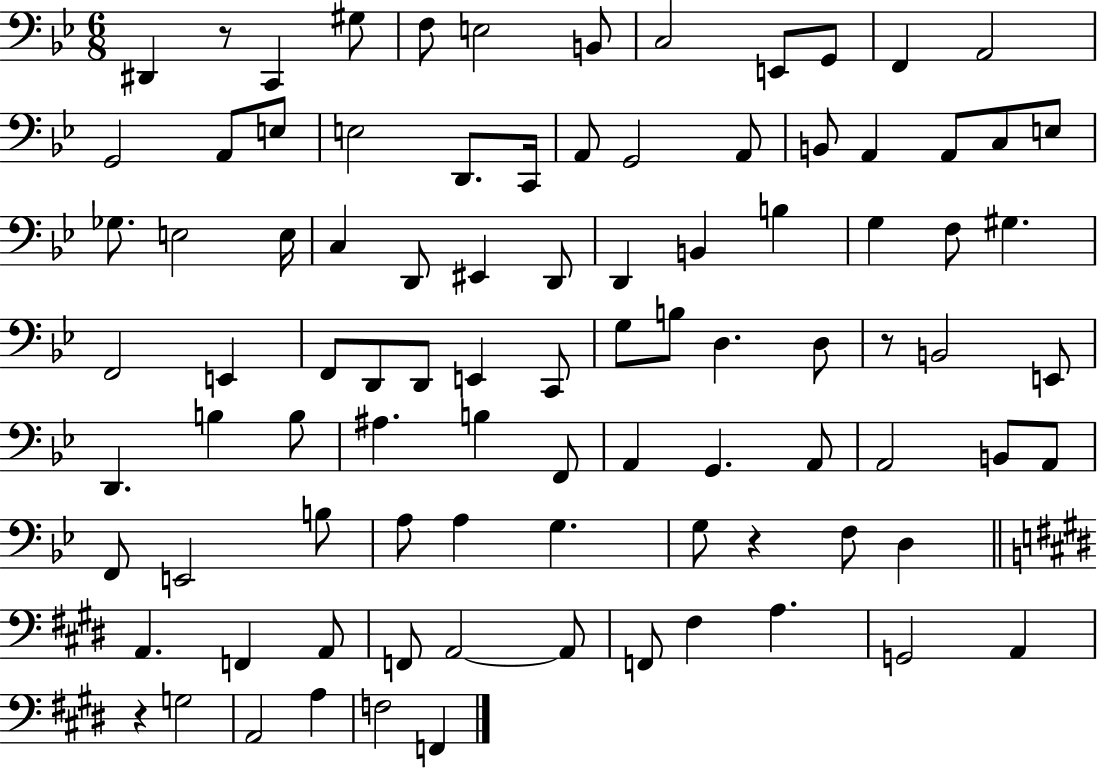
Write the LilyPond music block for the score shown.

{
  \clef bass
  \numericTimeSignature
  \time 6/8
  \key bes \major
  dis,4 r8 c,4 gis8 | f8 e2 b,8 | c2 e,8 g,8 | f,4 a,2 | \break g,2 a,8 e8 | e2 d,8. c,16 | a,8 g,2 a,8 | b,8 a,4 a,8 c8 e8 | \break ges8. e2 e16 | c4 d,8 eis,4 d,8 | d,4 b,4 b4 | g4 f8 gis4. | \break f,2 e,4 | f,8 d,8 d,8 e,4 c,8 | g8 b8 d4. d8 | r8 b,2 e,8 | \break d,4. b4 b8 | ais4. b4 f,8 | a,4 g,4. a,8 | a,2 b,8 a,8 | \break f,8 e,2 b8 | a8 a4 g4. | g8 r4 f8 d4 | \bar "||" \break \key e \major a,4. f,4 a,8 | f,8 a,2~ a,8 | f,8 fis4 a4. | g,2 a,4 | \break r4 g2 | a,2 a4 | f2 f,4 | \bar "|."
}